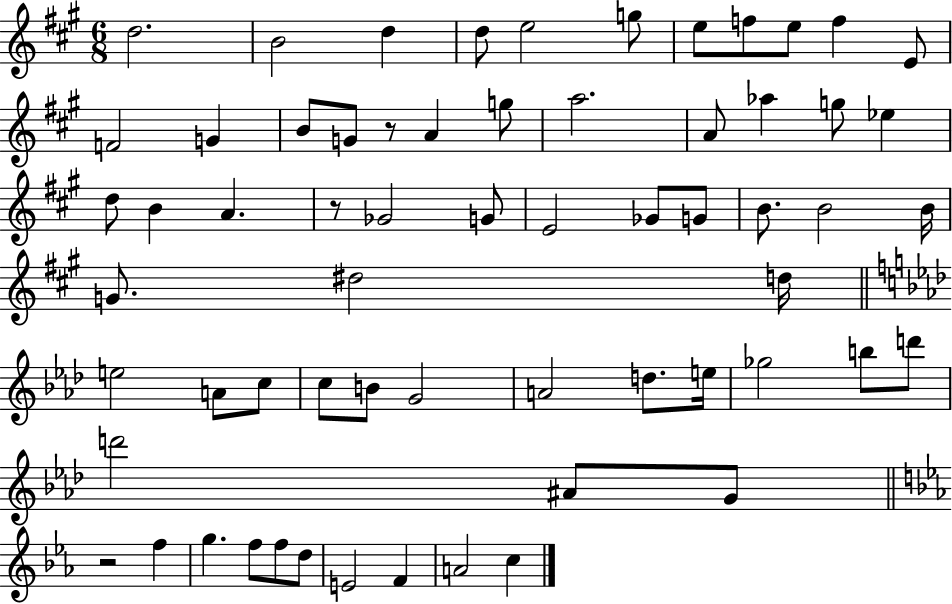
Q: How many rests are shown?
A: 3